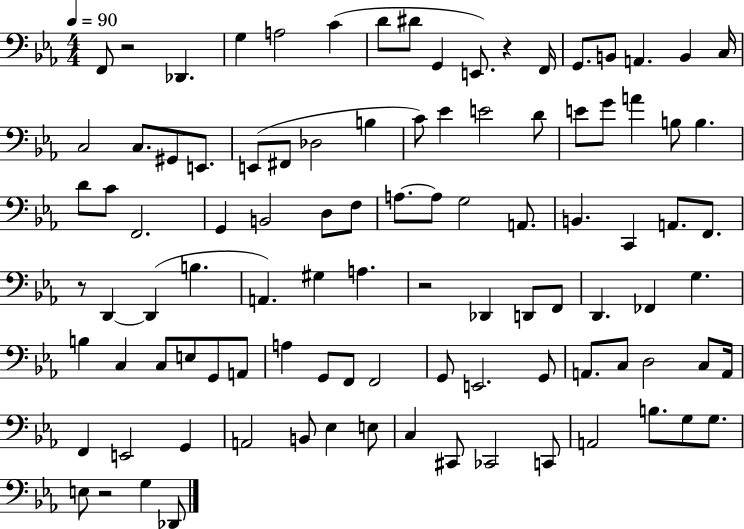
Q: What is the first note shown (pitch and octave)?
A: F2